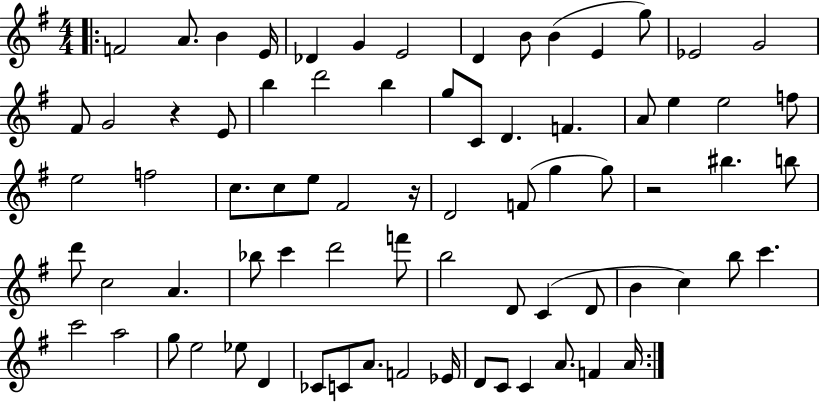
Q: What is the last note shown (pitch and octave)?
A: A4